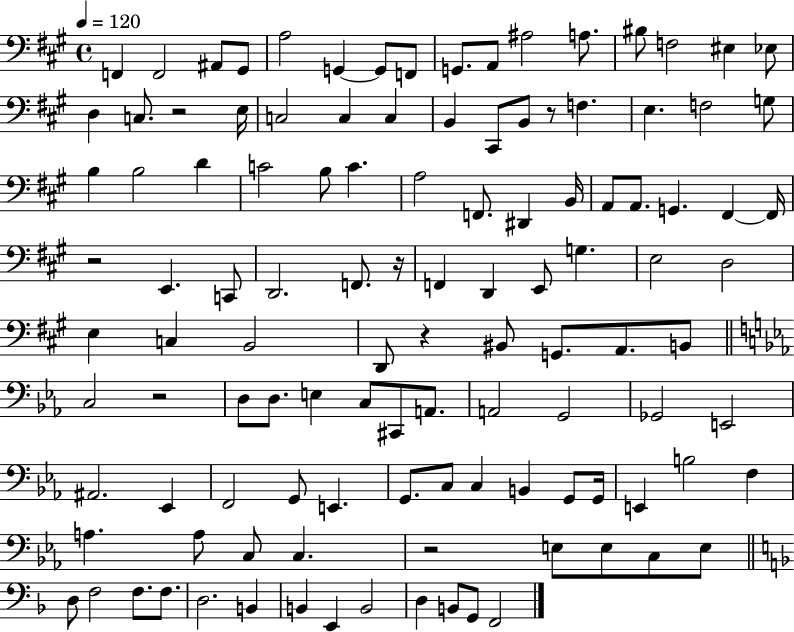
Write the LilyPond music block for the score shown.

{
  \clef bass
  \time 4/4
  \defaultTimeSignature
  \key a \major
  \tempo 4 = 120
  f,4 f,2 ais,8 gis,8 | a2 g,4~ g,8 f,8 | g,8. a,8 ais2 a8. | bis8 f2 eis4 ees8 | \break d4 c8. r2 e16 | c2 c4 c4 | b,4 cis,8 b,8 r8 f4. | e4. f2 g8 | \break b4 b2 d'4 | c'2 b8 c'4. | a2 f,8. dis,4 b,16 | a,8 a,8. g,4. fis,4~ fis,16 | \break r2 e,4. c,8 | d,2. f,8. r16 | f,4 d,4 e,8 g4. | e2 d2 | \break e4 c4 b,2 | d,8 r4 bis,8 g,8. a,8. b,8 | \bar "||" \break \key c \minor c2 r2 | d8 d8. e4 c8 cis,8 a,8. | a,2 g,2 | ges,2 e,2 | \break ais,2. ees,4 | f,2 g,8 e,4. | g,8. c8 c4 b,4 g,8 g,16 | e,4 b2 f4 | \break a4. a8 c8 c4. | r2 e8 e8 c8 e8 | \bar "||" \break \key d \minor d8 f2 f8. f8. | d2. b,4 | b,4 e,4 b,2 | d4 b,8 g,8 f,2 | \break \bar "|."
}